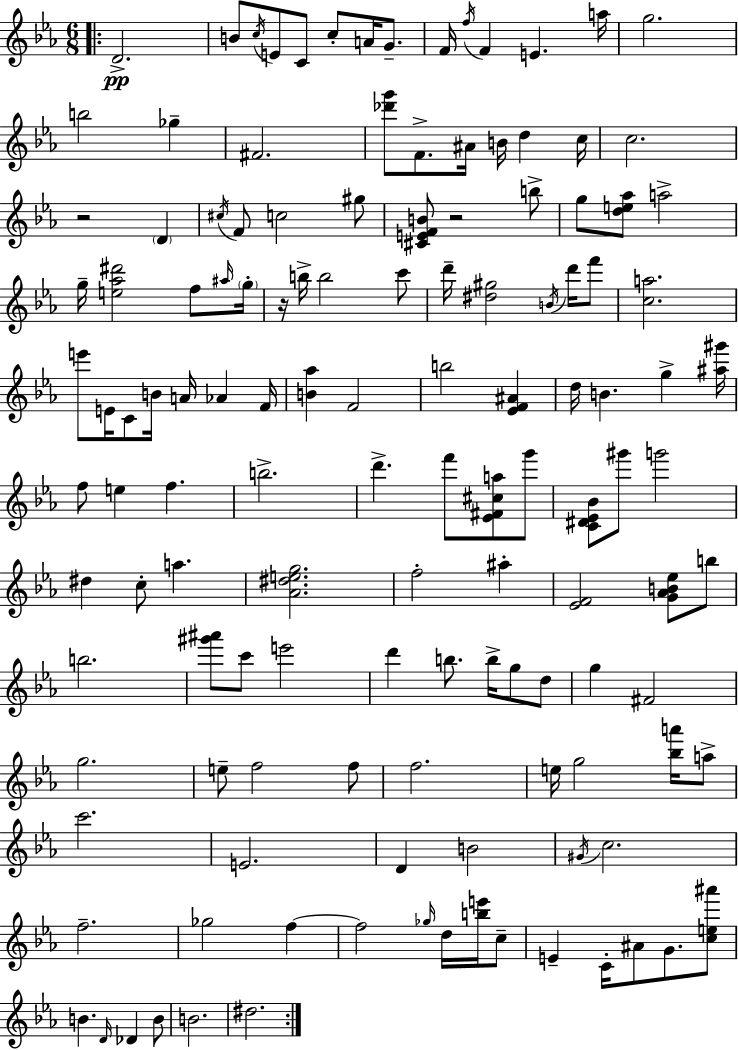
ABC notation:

X:1
T:
M:6/8
L:1/8
K:Cm
|: !pp!!accent!D6 | =B {/c/2} =E C .c =A/2 !tenuto!G3/2 | F/2 {/f/2} F2 =E3 =a/2 | g6 |
=b4 !tenuto!_g2 | ^F6 | [_d'g'] !accent!F3/2 ^A/2 =B/2 =d2 c/2 | c6 |
z4 D2 | {/^c/2} F =c4 ^g | [^C=EF=B] z4 !accent!=b | g [d=ea] !accent!=a4 |
!tenuto!g/2 [=ea^d']4 f {^a/2} .g/2 | z/2 !accent!=b/2 =b4 c' | !tenuto!d'/2 [^d^g]4 {/=B/2} =d'/2 f' | [c=a]6 |
=e' =E/2 C =B/2 =A/2 _A2 F/2 | [=Ba]2 F4 | =b4 [EF^A]2 | d/2 =B3 !accent!g2 [^a^g']/2 |
f =e2 f3 | !accent!=b6 | !accent!d'3 f' [E^F^c=a] g' | [C^DEB] ^g' =g'4 |
^d2 .c =a3 | [A^d=eg]6 | .f4 .^a2 | [EF]4 [GA=Be] =b |
=b6 | [^g'^a'] c' =e'4 | d'2 =b3/2 !accent!=b/2 g d | g2 ^F4 |
g6 | !tenuto!=e f4 f | f6 | =e/2 g4 [b=a']/2 !accent!=a |
c'6 | =E6 | D2 =B4 | {/^G/2} c6 |
!tenuto!f6 | _g4 f2- | f4 {_g/2} d/2 [=b=e']/2 !tenuto!c | !tenuto!=E2 .C/2 ^A G3/2 [c=e^a'] |
=B3 {D/2} _D2 =B | =B6 | ^d6 :|